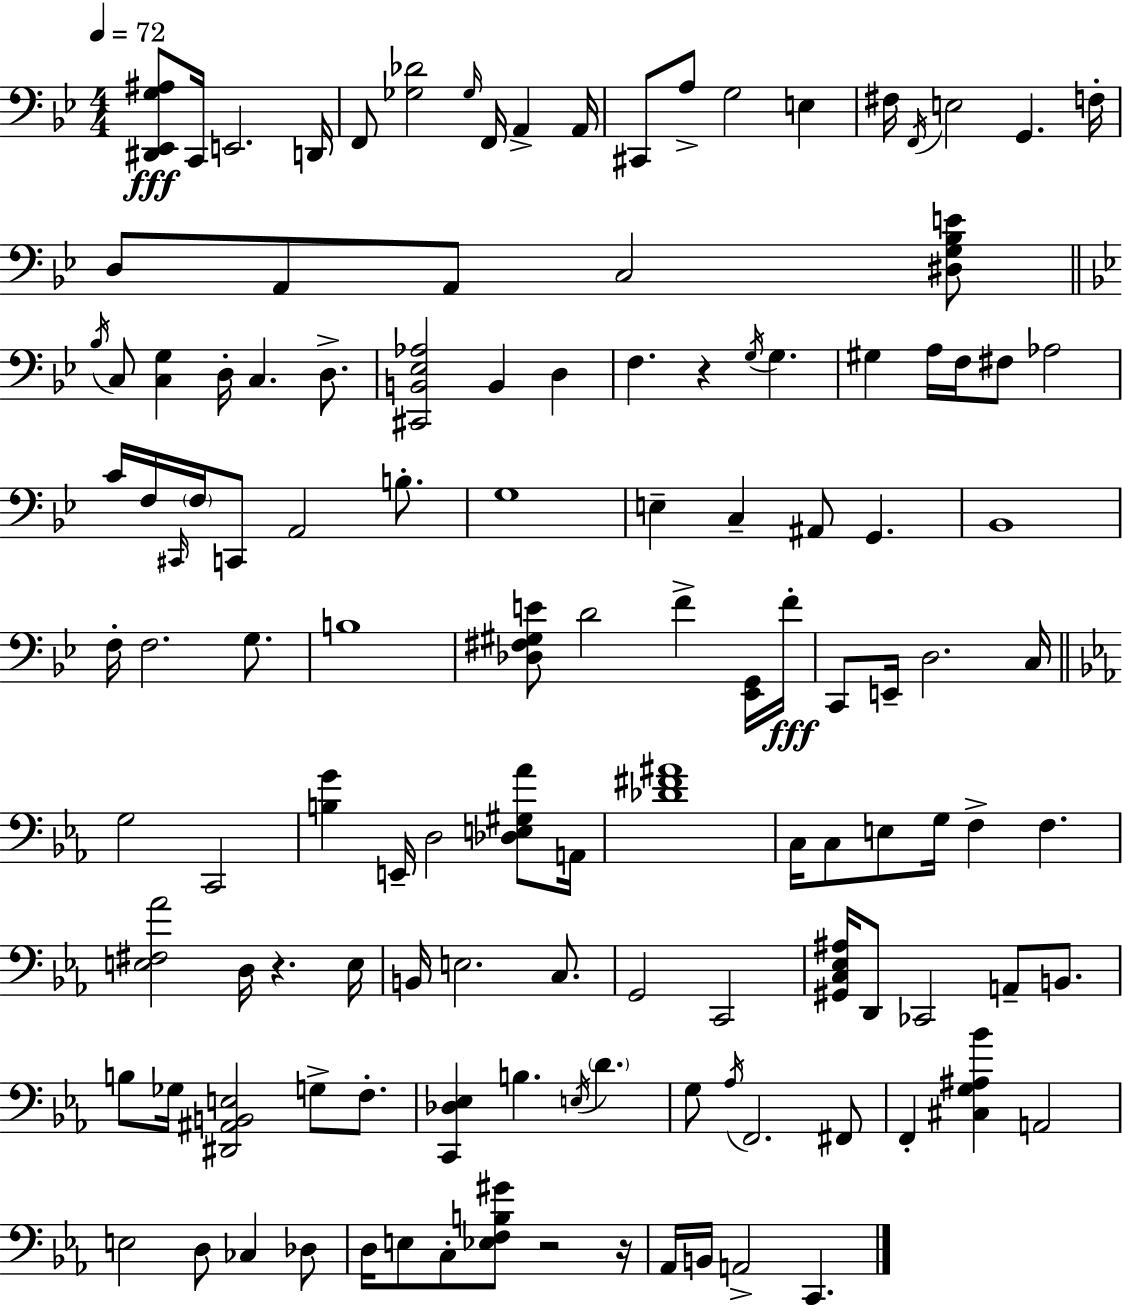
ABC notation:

X:1
T:
M:4/4
L:1/8
Q:1/4=72
K:Bb clef=bass
!fff![^D,,E,,G,^A,] C,,/2 =E,,6 =D,,/2 | F,, [_G,_D]4 {_G,/2} F,,/2 !accent!A,,2 A,,/2 | ^C,, !accent!A, G,4 =E,2 | ^F,/2 {/=F,,/2} =E,4 G,,3 .=F,/2 |
D, A,, A,, C,4 [^D,G,B,=E] ||
K:Bb clef=bass
{/B,/2} C, [C,G,]2 .D,/2 C,3 !accent!D,3/2 | [^C,,=B,,E,_A,]4 =B,,2 D,2 | F,3 z2 {/G,/2} G,3 | ^G,2 A,/2 F,/2 ^F, _A,4 |
C/2 F,/2 {^C,,/2} F,/2 =C,, A,,4 .=B,3/2 | G,8 | !tenuto!=E,2 !tenuto!C,2 ^A,, G,,3 | B,,8 |
.F,/2 F,6 G,3/2 | =B,8 | [_D,^F,^G,=E] =D4 !accent!=F2 [_E,,=G,,]/2 !fff!.=F/2 | C,, !tenuto!=E,,/2 D,6 C,/2 ||
K:Cm clef=bass
G,4 C,,4 | [=B,G]2 !tenuto!=E,,/2 D,4 [_D,=E,^G,A] =A,,/2 | [_D^F^A]8 | C,/2 C, =E, G,/2 !accent!F,2 F,3 |
[=E,^F,A]4 D,/2 z3 =E,/2 | =B,,/2 =E,6 C,3/2 | G,,4 C,,4 | [^G,,C,E,^A,]/2 D,, _C,,4 !tenuto!=A,, =B,,3/2 |
=B, _G,/2 [^D,,^A,,=B,,=E,]4 !accent!=G, .F,3/2 | [C,,_D,E,]2 =B,3 {/=E,/2} =D3 | G, {/A,/2} F,,6 ^F,, | .F,,2 [^C,G,^A,B]2 =A,,4 |
=E,4 D, _C,2 _D, | D,/2 =E, .C, [_E,F,=B,^G] z4 z/2 | A,,/2 =B,,/2 !accent!=A,,4 C,,3 |]